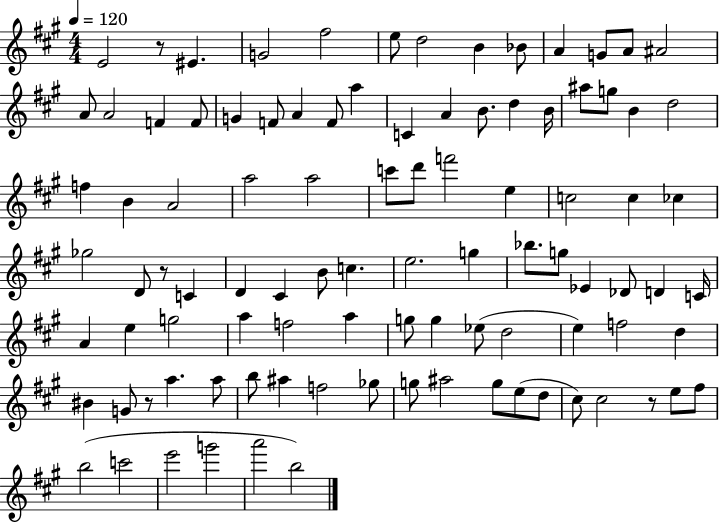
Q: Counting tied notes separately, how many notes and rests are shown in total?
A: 97